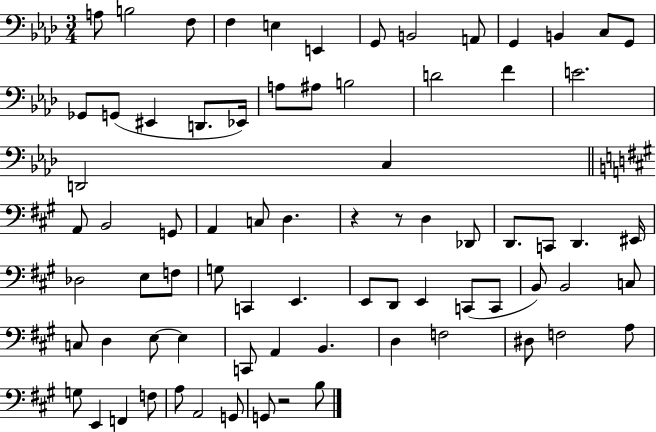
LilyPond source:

{
  \clef bass
  \numericTimeSignature
  \time 3/4
  \key aes \major
  a8 b2 f8 | f4 e4 e,4 | g,8 b,2 a,8 | g,4 b,4 c8 g,8 | \break ges,8 g,8( eis,4 d,8. ees,16) | a8 ais8 b2 | d'2 f'4 | e'2. | \break d,2 c4 | \bar "||" \break \key a \major a,8 b,2 g,8 | a,4 c8 d4. | r4 r8 d4 des,8 | d,8. c,8 d,4. eis,16 | \break des2 e8 f8 | g8 c,4 e,4. | e,8 d,8 e,4 c,8( c,8 | b,8) b,2 c8 | \break c8 d4 e8~ e4 | c,8 a,4 b,4. | d4 f2 | dis8 f2 a8 | \break g8 e,4 f,4 f8 | a8 a,2 g,8 | g,8 r2 b8 | \bar "|."
}